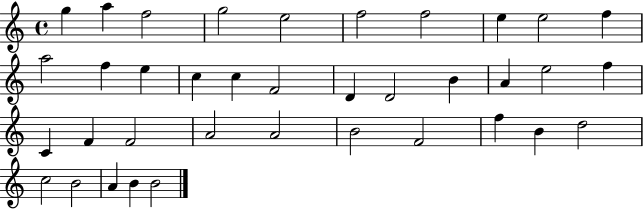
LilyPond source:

{
  \clef treble
  \time 4/4
  \defaultTimeSignature
  \key c \major
  g''4 a''4 f''2 | g''2 e''2 | f''2 f''2 | e''4 e''2 f''4 | \break a''2 f''4 e''4 | c''4 c''4 f'2 | d'4 d'2 b'4 | a'4 e''2 f''4 | \break c'4 f'4 f'2 | a'2 a'2 | b'2 f'2 | f''4 b'4 d''2 | \break c''2 b'2 | a'4 b'4 b'2 | \bar "|."
}